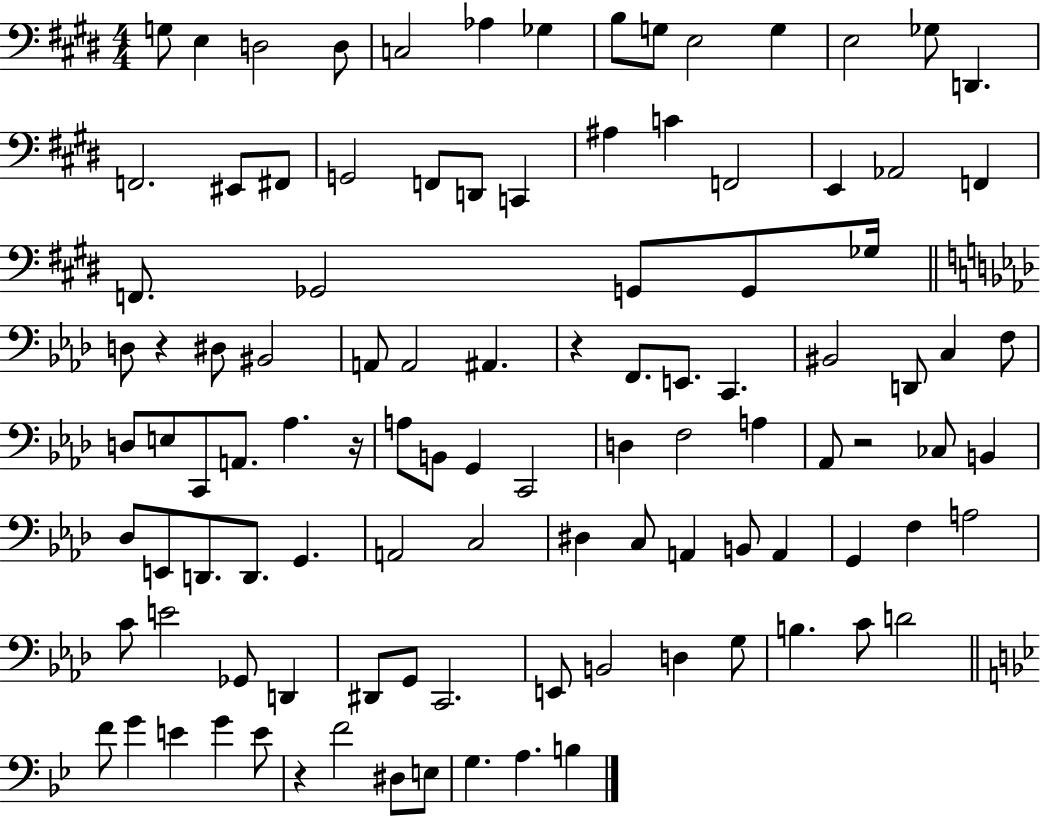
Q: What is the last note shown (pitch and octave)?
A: B3